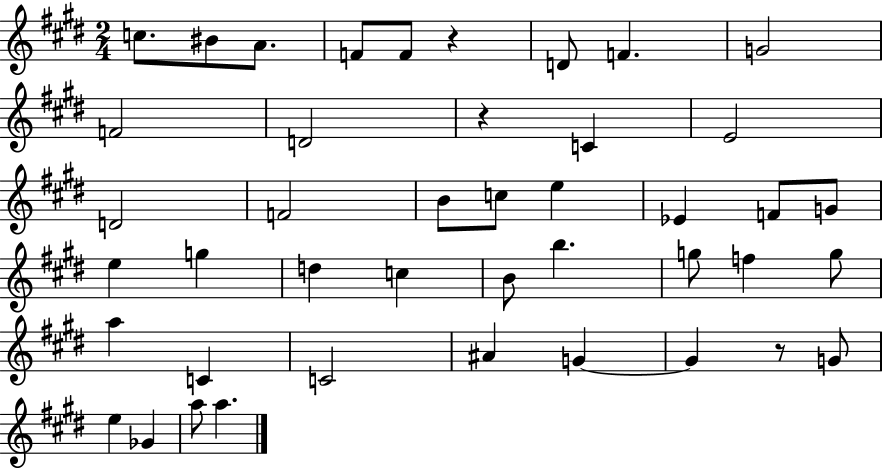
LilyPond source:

{
  \clef treble
  \numericTimeSignature
  \time 2/4
  \key e \major
  c''8. bis'8 a'8. | f'8 f'8 r4 | d'8 f'4. | g'2 | \break f'2 | d'2 | r4 c'4 | e'2 | \break d'2 | f'2 | b'8 c''8 e''4 | ees'4 f'8 g'8 | \break e''4 g''4 | d''4 c''4 | b'8 b''4. | g''8 f''4 g''8 | \break a''4 c'4 | c'2 | ais'4 g'4~ | g'4 r8 g'8 | \break e''4 ges'4 | a''8 a''4. | \bar "|."
}